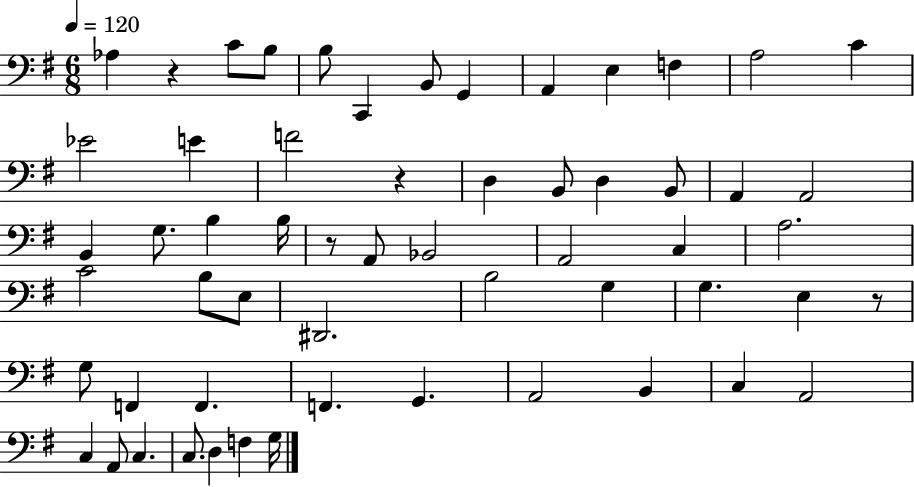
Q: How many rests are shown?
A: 4